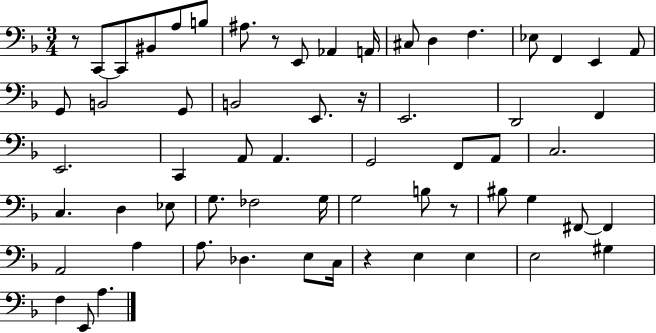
{
  \clef bass
  \numericTimeSignature
  \time 3/4
  \key f \major
  r8 c,8~ c,8 bis,8 a8 b8 | ais8. r8 e,8 aes,4 a,16 | cis8 d4 f4. | ees8 f,4 e,4 a,8 | \break g,8 b,2 g,8 | b,2 e,8. r16 | e,2. | d,2 f,4 | \break e,2. | c,4 a,8 a,4. | g,2 f,8 a,8 | c2. | \break c4. d4 ees8 | g8. fes2 g16 | g2 b8 r8 | bis8 g4 fis,8~ fis,4 | \break a,2 a4 | a8. des4. e8 c16 | r4 e4 e4 | e2 gis4 | \break f4 e,8 a4. | \bar "|."
}